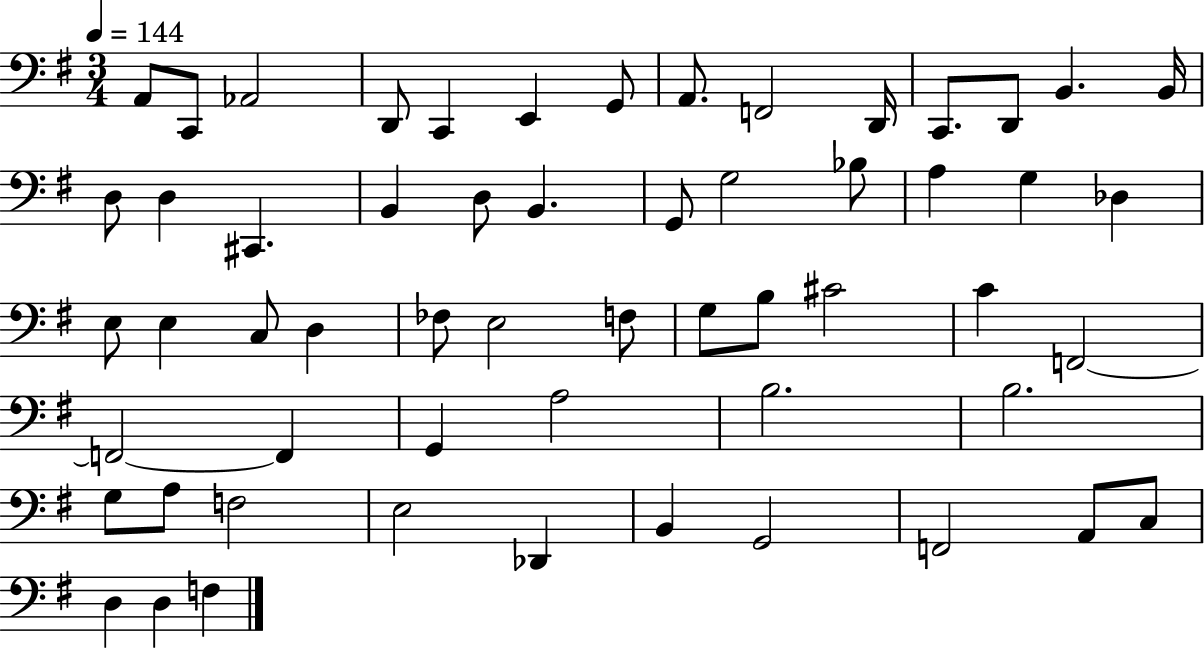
A2/e C2/e Ab2/h D2/e C2/q E2/q G2/e A2/e. F2/h D2/s C2/e. D2/e B2/q. B2/s D3/e D3/q C#2/q. B2/q D3/e B2/q. G2/e G3/h Bb3/e A3/q G3/q Db3/q E3/e E3/q C3/e D3/q Fb3/e E3/h F3/e G3/e B3/e C#4/h C4/q F2/h F2/h F2/q G2/q A3/h B3/h. B3/h. G3/e A3/e F3/h E3/h Db2/q B2/q G2/h F2/h A2/e C3/e D3/q D3/q F3/q